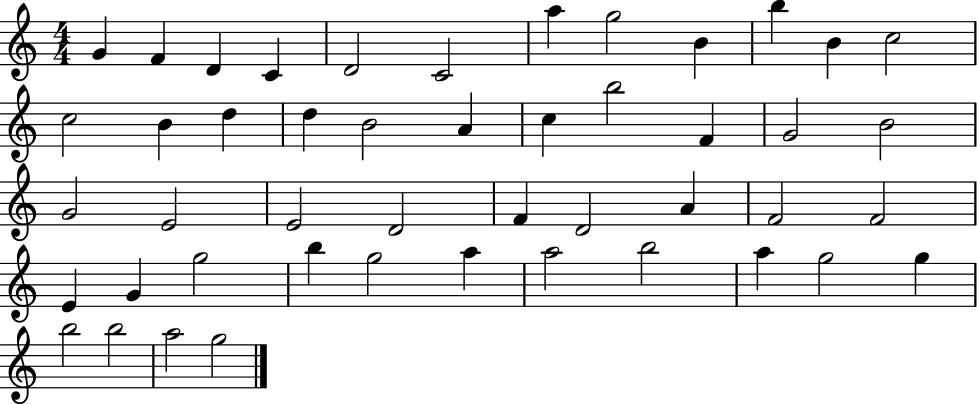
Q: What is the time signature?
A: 4/4